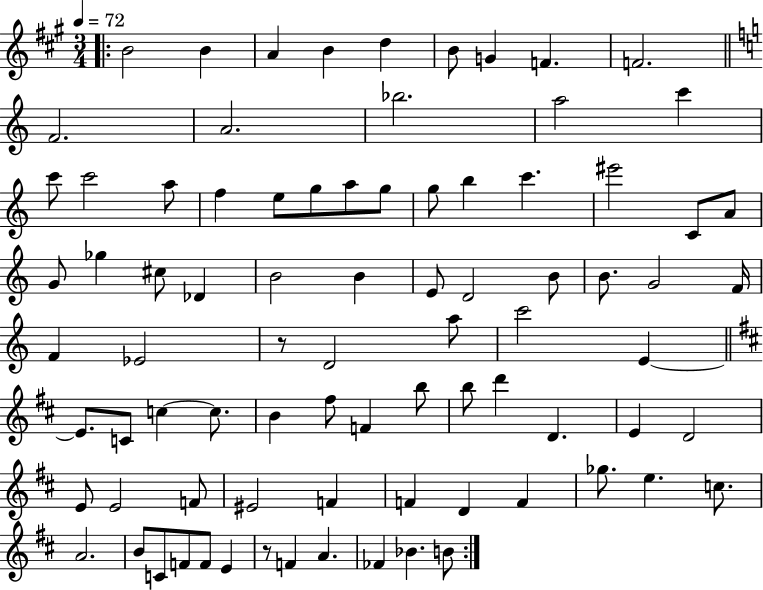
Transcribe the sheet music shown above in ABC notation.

X:1
T:
M:3/4
L:1/8
Q:1/4=72
K:A
|: B4 B2 | A2 B2 d2 | B =G2 =F3 | =F6 ||
K:C
F6 | A6 | _b6 | a4 c'2 |
c' c'4 a | f2 e g a g | g b2 c'3 | ^e'4 C A |
G _g2 ^c _D2 | B4 B2 | E D4 B | B3/2 G4 F/2 |
F2 _E4 | z D4 a | c'4 E2- ||
K:D
E3/2 =C =c2- =c3/2 | B2 f =F2 b | b d'2 D3 | E2 D4 |
E E4 =F | ^E4 =F2 | =F2 D2 =F2 | _g3/2 e3 =c3/2 |
A6 | B =C =F =F E2 | z =F2 A3 | _F2 _B3 =B :|